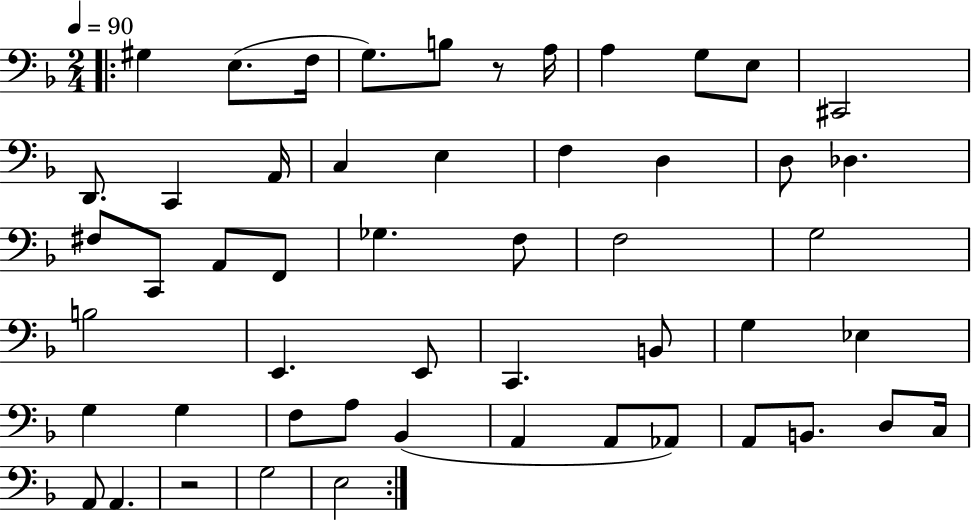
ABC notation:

X:1
T:
M:2/4
L:1/8
Q:1/4=90
K:F clef=bass
|: ^G,2 (E,3/2 F,/2 | G,3/2) =B, z A,/2 | A,2 G, E, | ^C,,4 |
D,,3/2 C,,2 A,,/2 | C,2 E,2 | F,2 D,2 | D, _D,3 |
^F, C,, A,, =F,, | _G,3 F, | F,4 | G,4 |
=B,4 | E,,3 E,, | C,,3 =B,, | G,2 _E,2 |
G,2 G,2 | F, A, (B,,2 | A,,2 A,, _A,,) | A,, =B,,3/2 D, C,/2 |
A,, A,,3 | z4 | G,4 | E,4 :|